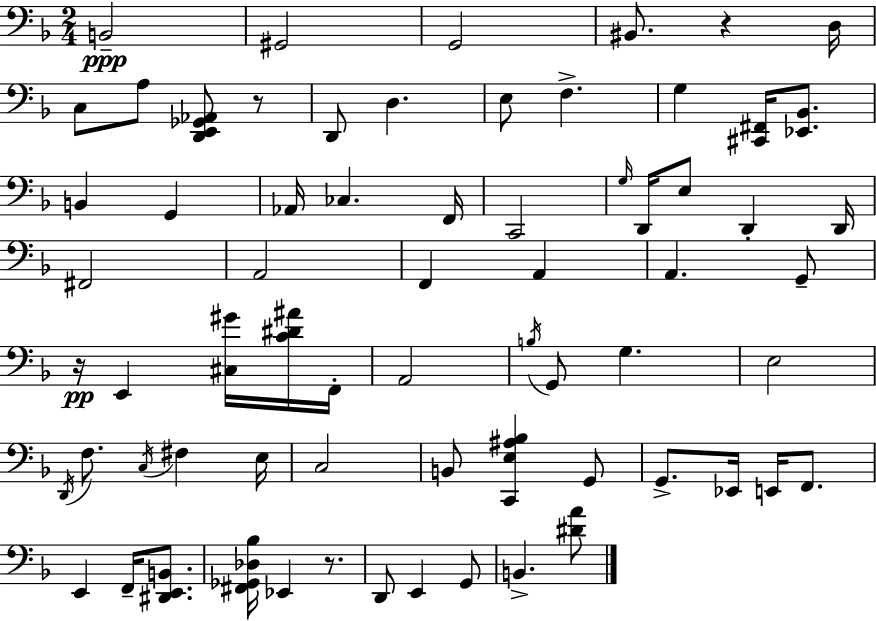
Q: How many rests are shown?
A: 4